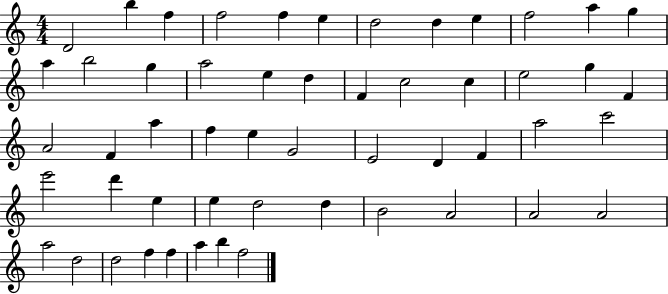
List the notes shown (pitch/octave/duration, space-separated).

D4/h B5/q F5/q F5/h F5/q E5/q D5/h D5/q E5/q F5/h A5/q G5/q A5/q B5/h G5/q A5/h E5/q D5/q F4/q C5/h C5/q E5/h G5/q F4/q A4/h F4/q A5/q F5/q E5/q G4/h E4/h D4/q F4/q A5/h C6/h E6/h D6/q E5/q E5/q D5/h D5/q B4/h A4/h A4/h A4/h A5/h D5/h D5/h F5/q F5/q A5/q B5/q F5/h